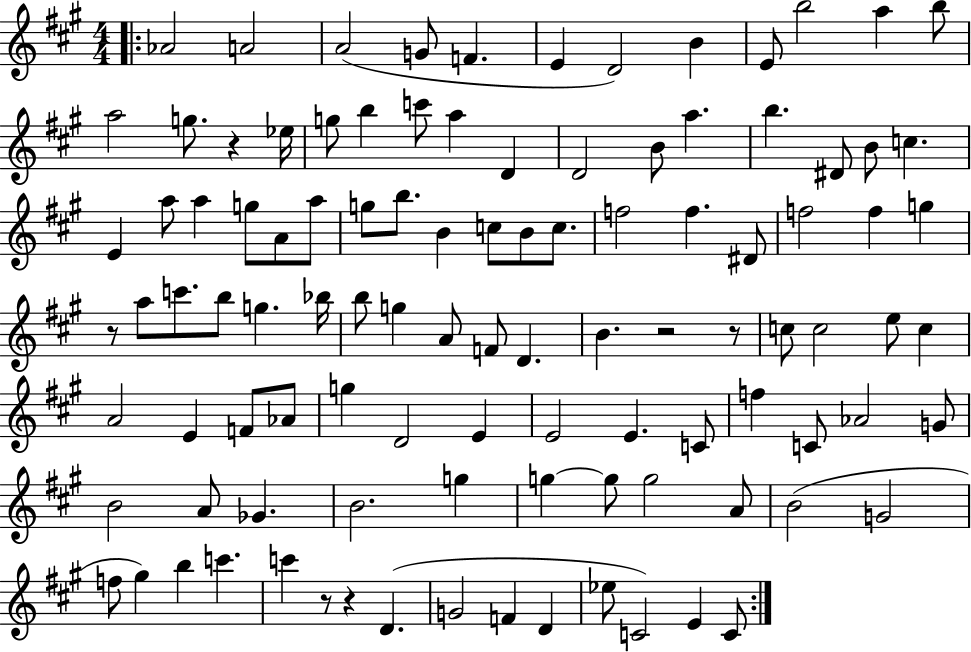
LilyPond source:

{
  \clef treble
  \numericTimeSignature
  \time 4/4
  \key a \major
  \repeat volta 2 { \bar ".|:" aes'2 a'2 | a'2( g'8 f'4. | e'4 d'2) b'4 | e'8 b''2 a''4 b''8 | \break a''2 g''8. r4 ees''16 | g''8 b''4 c'''8 a''4 d'4 | d'2 b'8 a''4. | b''4. dis'8 b'8 c''4. | \break e'4 a''8 a''4 g''8 a'8 a''8 | g''8 b''8. b'4 c''8 b'8 c''8. | f''2 f''4. dis'8 | f''2 f''4 g''4 | \break r8 a''8 c'''8. b''8 g''4. bes''16 | b''8 g''4 a'8 f'8 d'4. | b'4. r2 r8 | c''8 c''2 e''8 c''4 | \break a'2 e'4 f'8 aes'8 | g''4 d'2 e'4 | e'2 e'4. c'8 | f''4 c'8 aes'2 g'8 | \break b'2 a'8 ges'4. | b'2. g''4 | g''4~ g''8 g''2 a'8 | b'2( g'2 | \break f''8 gis''4) b''4 c'''4. | c'''4 r8 r4 d'4.( | g'2 f'4 d'4 | ees''8 c'2) e'4 c'8 | \break }
}